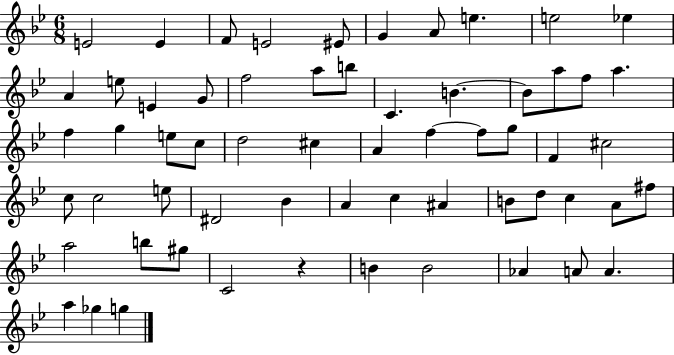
E4/h E4/q F4/e E4/h E#4/e G4/q A4/e E5/q. E5/h Eb5/q A4/q E5/e E4/q G4/e F5/h A5/e B5/e C4/q. B4/q. B4/e A5/e F5/e A5/q. F5/q G5/q E5/e C5/e D5/h C#5/q A4/q F5/q F5/e G5/e F4/q C#5/h C5/e C5/h E5/e D#4/h Bb4/q A4/q C5/q A#4/q B4/e D5/e C5/q A4/e F#5/e A5/h B5/e G#5/e C4/h R/q B4/q B4/h Ab4/q A4/e A4/q. A5/q Gb5/q G5/q